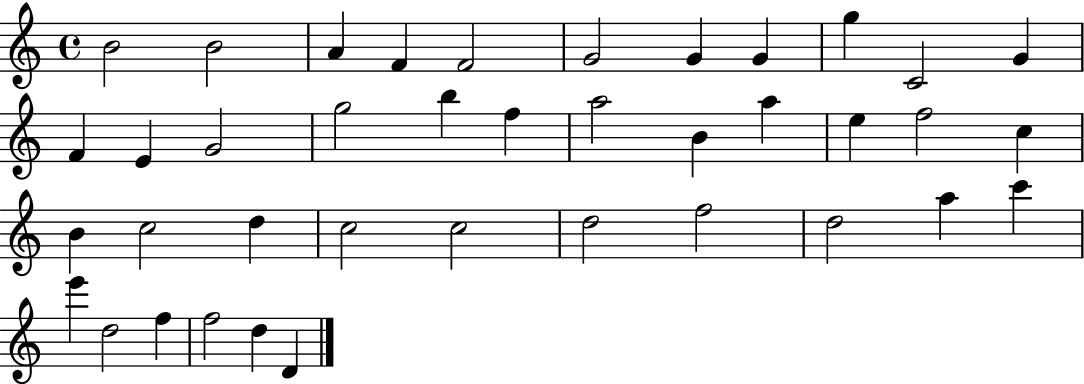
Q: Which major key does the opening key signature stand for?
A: C major